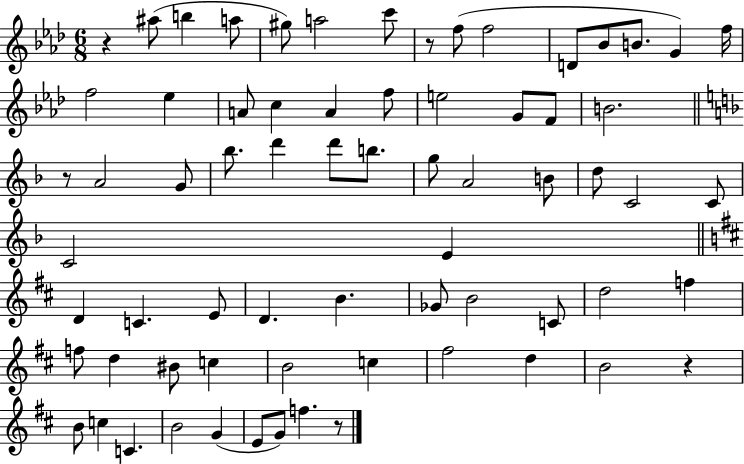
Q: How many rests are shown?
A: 5